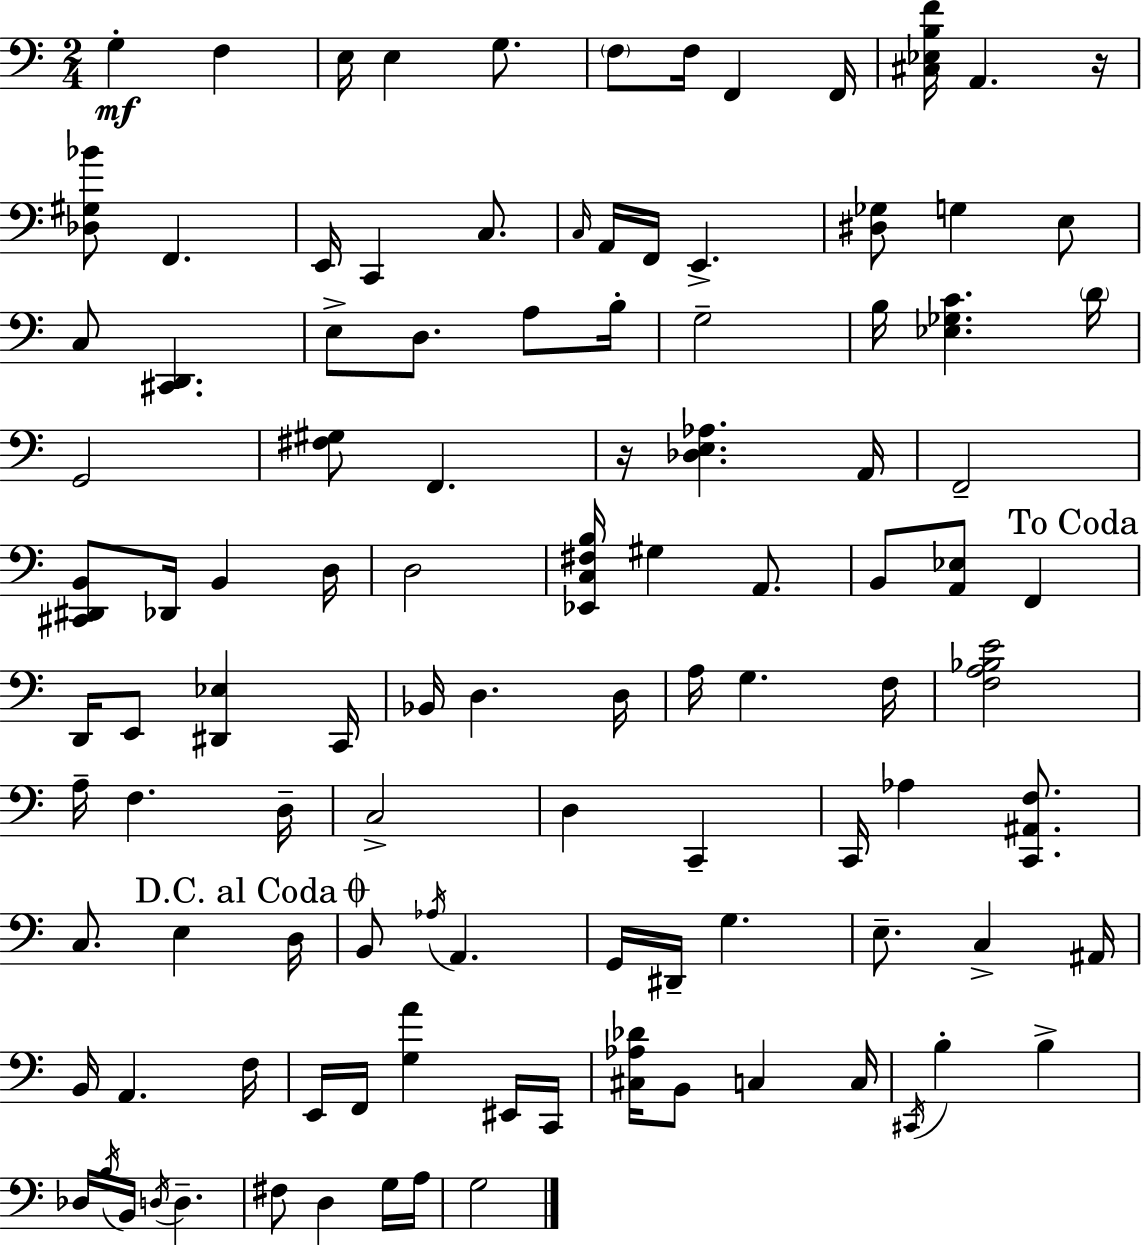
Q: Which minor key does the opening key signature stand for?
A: A minor